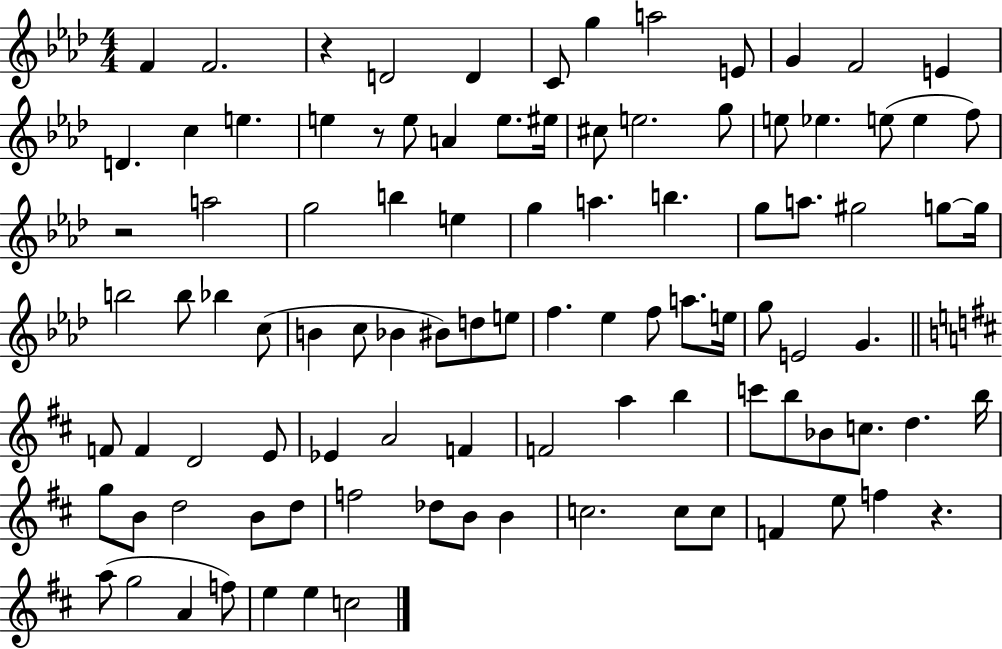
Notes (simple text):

F4/q F4/h. R/q D4/h D4/q C4/e G5/q A5/h E4/e G4/q F4/h E4/q D4/q. C5/q E5/q. E5/q R/e E5/e A4/q E5/e. E#5/s C#5/e E5/h. G5/e E5/e Eb5/q. E5/e E5/q F5/e R/h A5/h G5/h B5/q E5/q G5/q A5/q. B5/q. G5/e A5/e. G#5/h G5/e G5/s B5/h B5/e Bb5/q C5/e B4/q C5/e Bb4/q B#4/e D5/e E5/e F5/q. Eb5/q F5/e A5/e. E5/s G5/e E4/h G4/q. F4/e F4/q D4/h E4/e Eb4/q A4/h F4/q F4/h A5/q B5/q C6/e B5/e Bb4/e C5/e. D5/q. B5/s G5/e B4/e D5/h B4/e D5/e F5/h Db5/e B4/e B4/q C5/h. C5/e C5/e F4/q E5/e F5/q R/q. A5/e G5/h A4/q F5/e E5/q E5/q C5/h